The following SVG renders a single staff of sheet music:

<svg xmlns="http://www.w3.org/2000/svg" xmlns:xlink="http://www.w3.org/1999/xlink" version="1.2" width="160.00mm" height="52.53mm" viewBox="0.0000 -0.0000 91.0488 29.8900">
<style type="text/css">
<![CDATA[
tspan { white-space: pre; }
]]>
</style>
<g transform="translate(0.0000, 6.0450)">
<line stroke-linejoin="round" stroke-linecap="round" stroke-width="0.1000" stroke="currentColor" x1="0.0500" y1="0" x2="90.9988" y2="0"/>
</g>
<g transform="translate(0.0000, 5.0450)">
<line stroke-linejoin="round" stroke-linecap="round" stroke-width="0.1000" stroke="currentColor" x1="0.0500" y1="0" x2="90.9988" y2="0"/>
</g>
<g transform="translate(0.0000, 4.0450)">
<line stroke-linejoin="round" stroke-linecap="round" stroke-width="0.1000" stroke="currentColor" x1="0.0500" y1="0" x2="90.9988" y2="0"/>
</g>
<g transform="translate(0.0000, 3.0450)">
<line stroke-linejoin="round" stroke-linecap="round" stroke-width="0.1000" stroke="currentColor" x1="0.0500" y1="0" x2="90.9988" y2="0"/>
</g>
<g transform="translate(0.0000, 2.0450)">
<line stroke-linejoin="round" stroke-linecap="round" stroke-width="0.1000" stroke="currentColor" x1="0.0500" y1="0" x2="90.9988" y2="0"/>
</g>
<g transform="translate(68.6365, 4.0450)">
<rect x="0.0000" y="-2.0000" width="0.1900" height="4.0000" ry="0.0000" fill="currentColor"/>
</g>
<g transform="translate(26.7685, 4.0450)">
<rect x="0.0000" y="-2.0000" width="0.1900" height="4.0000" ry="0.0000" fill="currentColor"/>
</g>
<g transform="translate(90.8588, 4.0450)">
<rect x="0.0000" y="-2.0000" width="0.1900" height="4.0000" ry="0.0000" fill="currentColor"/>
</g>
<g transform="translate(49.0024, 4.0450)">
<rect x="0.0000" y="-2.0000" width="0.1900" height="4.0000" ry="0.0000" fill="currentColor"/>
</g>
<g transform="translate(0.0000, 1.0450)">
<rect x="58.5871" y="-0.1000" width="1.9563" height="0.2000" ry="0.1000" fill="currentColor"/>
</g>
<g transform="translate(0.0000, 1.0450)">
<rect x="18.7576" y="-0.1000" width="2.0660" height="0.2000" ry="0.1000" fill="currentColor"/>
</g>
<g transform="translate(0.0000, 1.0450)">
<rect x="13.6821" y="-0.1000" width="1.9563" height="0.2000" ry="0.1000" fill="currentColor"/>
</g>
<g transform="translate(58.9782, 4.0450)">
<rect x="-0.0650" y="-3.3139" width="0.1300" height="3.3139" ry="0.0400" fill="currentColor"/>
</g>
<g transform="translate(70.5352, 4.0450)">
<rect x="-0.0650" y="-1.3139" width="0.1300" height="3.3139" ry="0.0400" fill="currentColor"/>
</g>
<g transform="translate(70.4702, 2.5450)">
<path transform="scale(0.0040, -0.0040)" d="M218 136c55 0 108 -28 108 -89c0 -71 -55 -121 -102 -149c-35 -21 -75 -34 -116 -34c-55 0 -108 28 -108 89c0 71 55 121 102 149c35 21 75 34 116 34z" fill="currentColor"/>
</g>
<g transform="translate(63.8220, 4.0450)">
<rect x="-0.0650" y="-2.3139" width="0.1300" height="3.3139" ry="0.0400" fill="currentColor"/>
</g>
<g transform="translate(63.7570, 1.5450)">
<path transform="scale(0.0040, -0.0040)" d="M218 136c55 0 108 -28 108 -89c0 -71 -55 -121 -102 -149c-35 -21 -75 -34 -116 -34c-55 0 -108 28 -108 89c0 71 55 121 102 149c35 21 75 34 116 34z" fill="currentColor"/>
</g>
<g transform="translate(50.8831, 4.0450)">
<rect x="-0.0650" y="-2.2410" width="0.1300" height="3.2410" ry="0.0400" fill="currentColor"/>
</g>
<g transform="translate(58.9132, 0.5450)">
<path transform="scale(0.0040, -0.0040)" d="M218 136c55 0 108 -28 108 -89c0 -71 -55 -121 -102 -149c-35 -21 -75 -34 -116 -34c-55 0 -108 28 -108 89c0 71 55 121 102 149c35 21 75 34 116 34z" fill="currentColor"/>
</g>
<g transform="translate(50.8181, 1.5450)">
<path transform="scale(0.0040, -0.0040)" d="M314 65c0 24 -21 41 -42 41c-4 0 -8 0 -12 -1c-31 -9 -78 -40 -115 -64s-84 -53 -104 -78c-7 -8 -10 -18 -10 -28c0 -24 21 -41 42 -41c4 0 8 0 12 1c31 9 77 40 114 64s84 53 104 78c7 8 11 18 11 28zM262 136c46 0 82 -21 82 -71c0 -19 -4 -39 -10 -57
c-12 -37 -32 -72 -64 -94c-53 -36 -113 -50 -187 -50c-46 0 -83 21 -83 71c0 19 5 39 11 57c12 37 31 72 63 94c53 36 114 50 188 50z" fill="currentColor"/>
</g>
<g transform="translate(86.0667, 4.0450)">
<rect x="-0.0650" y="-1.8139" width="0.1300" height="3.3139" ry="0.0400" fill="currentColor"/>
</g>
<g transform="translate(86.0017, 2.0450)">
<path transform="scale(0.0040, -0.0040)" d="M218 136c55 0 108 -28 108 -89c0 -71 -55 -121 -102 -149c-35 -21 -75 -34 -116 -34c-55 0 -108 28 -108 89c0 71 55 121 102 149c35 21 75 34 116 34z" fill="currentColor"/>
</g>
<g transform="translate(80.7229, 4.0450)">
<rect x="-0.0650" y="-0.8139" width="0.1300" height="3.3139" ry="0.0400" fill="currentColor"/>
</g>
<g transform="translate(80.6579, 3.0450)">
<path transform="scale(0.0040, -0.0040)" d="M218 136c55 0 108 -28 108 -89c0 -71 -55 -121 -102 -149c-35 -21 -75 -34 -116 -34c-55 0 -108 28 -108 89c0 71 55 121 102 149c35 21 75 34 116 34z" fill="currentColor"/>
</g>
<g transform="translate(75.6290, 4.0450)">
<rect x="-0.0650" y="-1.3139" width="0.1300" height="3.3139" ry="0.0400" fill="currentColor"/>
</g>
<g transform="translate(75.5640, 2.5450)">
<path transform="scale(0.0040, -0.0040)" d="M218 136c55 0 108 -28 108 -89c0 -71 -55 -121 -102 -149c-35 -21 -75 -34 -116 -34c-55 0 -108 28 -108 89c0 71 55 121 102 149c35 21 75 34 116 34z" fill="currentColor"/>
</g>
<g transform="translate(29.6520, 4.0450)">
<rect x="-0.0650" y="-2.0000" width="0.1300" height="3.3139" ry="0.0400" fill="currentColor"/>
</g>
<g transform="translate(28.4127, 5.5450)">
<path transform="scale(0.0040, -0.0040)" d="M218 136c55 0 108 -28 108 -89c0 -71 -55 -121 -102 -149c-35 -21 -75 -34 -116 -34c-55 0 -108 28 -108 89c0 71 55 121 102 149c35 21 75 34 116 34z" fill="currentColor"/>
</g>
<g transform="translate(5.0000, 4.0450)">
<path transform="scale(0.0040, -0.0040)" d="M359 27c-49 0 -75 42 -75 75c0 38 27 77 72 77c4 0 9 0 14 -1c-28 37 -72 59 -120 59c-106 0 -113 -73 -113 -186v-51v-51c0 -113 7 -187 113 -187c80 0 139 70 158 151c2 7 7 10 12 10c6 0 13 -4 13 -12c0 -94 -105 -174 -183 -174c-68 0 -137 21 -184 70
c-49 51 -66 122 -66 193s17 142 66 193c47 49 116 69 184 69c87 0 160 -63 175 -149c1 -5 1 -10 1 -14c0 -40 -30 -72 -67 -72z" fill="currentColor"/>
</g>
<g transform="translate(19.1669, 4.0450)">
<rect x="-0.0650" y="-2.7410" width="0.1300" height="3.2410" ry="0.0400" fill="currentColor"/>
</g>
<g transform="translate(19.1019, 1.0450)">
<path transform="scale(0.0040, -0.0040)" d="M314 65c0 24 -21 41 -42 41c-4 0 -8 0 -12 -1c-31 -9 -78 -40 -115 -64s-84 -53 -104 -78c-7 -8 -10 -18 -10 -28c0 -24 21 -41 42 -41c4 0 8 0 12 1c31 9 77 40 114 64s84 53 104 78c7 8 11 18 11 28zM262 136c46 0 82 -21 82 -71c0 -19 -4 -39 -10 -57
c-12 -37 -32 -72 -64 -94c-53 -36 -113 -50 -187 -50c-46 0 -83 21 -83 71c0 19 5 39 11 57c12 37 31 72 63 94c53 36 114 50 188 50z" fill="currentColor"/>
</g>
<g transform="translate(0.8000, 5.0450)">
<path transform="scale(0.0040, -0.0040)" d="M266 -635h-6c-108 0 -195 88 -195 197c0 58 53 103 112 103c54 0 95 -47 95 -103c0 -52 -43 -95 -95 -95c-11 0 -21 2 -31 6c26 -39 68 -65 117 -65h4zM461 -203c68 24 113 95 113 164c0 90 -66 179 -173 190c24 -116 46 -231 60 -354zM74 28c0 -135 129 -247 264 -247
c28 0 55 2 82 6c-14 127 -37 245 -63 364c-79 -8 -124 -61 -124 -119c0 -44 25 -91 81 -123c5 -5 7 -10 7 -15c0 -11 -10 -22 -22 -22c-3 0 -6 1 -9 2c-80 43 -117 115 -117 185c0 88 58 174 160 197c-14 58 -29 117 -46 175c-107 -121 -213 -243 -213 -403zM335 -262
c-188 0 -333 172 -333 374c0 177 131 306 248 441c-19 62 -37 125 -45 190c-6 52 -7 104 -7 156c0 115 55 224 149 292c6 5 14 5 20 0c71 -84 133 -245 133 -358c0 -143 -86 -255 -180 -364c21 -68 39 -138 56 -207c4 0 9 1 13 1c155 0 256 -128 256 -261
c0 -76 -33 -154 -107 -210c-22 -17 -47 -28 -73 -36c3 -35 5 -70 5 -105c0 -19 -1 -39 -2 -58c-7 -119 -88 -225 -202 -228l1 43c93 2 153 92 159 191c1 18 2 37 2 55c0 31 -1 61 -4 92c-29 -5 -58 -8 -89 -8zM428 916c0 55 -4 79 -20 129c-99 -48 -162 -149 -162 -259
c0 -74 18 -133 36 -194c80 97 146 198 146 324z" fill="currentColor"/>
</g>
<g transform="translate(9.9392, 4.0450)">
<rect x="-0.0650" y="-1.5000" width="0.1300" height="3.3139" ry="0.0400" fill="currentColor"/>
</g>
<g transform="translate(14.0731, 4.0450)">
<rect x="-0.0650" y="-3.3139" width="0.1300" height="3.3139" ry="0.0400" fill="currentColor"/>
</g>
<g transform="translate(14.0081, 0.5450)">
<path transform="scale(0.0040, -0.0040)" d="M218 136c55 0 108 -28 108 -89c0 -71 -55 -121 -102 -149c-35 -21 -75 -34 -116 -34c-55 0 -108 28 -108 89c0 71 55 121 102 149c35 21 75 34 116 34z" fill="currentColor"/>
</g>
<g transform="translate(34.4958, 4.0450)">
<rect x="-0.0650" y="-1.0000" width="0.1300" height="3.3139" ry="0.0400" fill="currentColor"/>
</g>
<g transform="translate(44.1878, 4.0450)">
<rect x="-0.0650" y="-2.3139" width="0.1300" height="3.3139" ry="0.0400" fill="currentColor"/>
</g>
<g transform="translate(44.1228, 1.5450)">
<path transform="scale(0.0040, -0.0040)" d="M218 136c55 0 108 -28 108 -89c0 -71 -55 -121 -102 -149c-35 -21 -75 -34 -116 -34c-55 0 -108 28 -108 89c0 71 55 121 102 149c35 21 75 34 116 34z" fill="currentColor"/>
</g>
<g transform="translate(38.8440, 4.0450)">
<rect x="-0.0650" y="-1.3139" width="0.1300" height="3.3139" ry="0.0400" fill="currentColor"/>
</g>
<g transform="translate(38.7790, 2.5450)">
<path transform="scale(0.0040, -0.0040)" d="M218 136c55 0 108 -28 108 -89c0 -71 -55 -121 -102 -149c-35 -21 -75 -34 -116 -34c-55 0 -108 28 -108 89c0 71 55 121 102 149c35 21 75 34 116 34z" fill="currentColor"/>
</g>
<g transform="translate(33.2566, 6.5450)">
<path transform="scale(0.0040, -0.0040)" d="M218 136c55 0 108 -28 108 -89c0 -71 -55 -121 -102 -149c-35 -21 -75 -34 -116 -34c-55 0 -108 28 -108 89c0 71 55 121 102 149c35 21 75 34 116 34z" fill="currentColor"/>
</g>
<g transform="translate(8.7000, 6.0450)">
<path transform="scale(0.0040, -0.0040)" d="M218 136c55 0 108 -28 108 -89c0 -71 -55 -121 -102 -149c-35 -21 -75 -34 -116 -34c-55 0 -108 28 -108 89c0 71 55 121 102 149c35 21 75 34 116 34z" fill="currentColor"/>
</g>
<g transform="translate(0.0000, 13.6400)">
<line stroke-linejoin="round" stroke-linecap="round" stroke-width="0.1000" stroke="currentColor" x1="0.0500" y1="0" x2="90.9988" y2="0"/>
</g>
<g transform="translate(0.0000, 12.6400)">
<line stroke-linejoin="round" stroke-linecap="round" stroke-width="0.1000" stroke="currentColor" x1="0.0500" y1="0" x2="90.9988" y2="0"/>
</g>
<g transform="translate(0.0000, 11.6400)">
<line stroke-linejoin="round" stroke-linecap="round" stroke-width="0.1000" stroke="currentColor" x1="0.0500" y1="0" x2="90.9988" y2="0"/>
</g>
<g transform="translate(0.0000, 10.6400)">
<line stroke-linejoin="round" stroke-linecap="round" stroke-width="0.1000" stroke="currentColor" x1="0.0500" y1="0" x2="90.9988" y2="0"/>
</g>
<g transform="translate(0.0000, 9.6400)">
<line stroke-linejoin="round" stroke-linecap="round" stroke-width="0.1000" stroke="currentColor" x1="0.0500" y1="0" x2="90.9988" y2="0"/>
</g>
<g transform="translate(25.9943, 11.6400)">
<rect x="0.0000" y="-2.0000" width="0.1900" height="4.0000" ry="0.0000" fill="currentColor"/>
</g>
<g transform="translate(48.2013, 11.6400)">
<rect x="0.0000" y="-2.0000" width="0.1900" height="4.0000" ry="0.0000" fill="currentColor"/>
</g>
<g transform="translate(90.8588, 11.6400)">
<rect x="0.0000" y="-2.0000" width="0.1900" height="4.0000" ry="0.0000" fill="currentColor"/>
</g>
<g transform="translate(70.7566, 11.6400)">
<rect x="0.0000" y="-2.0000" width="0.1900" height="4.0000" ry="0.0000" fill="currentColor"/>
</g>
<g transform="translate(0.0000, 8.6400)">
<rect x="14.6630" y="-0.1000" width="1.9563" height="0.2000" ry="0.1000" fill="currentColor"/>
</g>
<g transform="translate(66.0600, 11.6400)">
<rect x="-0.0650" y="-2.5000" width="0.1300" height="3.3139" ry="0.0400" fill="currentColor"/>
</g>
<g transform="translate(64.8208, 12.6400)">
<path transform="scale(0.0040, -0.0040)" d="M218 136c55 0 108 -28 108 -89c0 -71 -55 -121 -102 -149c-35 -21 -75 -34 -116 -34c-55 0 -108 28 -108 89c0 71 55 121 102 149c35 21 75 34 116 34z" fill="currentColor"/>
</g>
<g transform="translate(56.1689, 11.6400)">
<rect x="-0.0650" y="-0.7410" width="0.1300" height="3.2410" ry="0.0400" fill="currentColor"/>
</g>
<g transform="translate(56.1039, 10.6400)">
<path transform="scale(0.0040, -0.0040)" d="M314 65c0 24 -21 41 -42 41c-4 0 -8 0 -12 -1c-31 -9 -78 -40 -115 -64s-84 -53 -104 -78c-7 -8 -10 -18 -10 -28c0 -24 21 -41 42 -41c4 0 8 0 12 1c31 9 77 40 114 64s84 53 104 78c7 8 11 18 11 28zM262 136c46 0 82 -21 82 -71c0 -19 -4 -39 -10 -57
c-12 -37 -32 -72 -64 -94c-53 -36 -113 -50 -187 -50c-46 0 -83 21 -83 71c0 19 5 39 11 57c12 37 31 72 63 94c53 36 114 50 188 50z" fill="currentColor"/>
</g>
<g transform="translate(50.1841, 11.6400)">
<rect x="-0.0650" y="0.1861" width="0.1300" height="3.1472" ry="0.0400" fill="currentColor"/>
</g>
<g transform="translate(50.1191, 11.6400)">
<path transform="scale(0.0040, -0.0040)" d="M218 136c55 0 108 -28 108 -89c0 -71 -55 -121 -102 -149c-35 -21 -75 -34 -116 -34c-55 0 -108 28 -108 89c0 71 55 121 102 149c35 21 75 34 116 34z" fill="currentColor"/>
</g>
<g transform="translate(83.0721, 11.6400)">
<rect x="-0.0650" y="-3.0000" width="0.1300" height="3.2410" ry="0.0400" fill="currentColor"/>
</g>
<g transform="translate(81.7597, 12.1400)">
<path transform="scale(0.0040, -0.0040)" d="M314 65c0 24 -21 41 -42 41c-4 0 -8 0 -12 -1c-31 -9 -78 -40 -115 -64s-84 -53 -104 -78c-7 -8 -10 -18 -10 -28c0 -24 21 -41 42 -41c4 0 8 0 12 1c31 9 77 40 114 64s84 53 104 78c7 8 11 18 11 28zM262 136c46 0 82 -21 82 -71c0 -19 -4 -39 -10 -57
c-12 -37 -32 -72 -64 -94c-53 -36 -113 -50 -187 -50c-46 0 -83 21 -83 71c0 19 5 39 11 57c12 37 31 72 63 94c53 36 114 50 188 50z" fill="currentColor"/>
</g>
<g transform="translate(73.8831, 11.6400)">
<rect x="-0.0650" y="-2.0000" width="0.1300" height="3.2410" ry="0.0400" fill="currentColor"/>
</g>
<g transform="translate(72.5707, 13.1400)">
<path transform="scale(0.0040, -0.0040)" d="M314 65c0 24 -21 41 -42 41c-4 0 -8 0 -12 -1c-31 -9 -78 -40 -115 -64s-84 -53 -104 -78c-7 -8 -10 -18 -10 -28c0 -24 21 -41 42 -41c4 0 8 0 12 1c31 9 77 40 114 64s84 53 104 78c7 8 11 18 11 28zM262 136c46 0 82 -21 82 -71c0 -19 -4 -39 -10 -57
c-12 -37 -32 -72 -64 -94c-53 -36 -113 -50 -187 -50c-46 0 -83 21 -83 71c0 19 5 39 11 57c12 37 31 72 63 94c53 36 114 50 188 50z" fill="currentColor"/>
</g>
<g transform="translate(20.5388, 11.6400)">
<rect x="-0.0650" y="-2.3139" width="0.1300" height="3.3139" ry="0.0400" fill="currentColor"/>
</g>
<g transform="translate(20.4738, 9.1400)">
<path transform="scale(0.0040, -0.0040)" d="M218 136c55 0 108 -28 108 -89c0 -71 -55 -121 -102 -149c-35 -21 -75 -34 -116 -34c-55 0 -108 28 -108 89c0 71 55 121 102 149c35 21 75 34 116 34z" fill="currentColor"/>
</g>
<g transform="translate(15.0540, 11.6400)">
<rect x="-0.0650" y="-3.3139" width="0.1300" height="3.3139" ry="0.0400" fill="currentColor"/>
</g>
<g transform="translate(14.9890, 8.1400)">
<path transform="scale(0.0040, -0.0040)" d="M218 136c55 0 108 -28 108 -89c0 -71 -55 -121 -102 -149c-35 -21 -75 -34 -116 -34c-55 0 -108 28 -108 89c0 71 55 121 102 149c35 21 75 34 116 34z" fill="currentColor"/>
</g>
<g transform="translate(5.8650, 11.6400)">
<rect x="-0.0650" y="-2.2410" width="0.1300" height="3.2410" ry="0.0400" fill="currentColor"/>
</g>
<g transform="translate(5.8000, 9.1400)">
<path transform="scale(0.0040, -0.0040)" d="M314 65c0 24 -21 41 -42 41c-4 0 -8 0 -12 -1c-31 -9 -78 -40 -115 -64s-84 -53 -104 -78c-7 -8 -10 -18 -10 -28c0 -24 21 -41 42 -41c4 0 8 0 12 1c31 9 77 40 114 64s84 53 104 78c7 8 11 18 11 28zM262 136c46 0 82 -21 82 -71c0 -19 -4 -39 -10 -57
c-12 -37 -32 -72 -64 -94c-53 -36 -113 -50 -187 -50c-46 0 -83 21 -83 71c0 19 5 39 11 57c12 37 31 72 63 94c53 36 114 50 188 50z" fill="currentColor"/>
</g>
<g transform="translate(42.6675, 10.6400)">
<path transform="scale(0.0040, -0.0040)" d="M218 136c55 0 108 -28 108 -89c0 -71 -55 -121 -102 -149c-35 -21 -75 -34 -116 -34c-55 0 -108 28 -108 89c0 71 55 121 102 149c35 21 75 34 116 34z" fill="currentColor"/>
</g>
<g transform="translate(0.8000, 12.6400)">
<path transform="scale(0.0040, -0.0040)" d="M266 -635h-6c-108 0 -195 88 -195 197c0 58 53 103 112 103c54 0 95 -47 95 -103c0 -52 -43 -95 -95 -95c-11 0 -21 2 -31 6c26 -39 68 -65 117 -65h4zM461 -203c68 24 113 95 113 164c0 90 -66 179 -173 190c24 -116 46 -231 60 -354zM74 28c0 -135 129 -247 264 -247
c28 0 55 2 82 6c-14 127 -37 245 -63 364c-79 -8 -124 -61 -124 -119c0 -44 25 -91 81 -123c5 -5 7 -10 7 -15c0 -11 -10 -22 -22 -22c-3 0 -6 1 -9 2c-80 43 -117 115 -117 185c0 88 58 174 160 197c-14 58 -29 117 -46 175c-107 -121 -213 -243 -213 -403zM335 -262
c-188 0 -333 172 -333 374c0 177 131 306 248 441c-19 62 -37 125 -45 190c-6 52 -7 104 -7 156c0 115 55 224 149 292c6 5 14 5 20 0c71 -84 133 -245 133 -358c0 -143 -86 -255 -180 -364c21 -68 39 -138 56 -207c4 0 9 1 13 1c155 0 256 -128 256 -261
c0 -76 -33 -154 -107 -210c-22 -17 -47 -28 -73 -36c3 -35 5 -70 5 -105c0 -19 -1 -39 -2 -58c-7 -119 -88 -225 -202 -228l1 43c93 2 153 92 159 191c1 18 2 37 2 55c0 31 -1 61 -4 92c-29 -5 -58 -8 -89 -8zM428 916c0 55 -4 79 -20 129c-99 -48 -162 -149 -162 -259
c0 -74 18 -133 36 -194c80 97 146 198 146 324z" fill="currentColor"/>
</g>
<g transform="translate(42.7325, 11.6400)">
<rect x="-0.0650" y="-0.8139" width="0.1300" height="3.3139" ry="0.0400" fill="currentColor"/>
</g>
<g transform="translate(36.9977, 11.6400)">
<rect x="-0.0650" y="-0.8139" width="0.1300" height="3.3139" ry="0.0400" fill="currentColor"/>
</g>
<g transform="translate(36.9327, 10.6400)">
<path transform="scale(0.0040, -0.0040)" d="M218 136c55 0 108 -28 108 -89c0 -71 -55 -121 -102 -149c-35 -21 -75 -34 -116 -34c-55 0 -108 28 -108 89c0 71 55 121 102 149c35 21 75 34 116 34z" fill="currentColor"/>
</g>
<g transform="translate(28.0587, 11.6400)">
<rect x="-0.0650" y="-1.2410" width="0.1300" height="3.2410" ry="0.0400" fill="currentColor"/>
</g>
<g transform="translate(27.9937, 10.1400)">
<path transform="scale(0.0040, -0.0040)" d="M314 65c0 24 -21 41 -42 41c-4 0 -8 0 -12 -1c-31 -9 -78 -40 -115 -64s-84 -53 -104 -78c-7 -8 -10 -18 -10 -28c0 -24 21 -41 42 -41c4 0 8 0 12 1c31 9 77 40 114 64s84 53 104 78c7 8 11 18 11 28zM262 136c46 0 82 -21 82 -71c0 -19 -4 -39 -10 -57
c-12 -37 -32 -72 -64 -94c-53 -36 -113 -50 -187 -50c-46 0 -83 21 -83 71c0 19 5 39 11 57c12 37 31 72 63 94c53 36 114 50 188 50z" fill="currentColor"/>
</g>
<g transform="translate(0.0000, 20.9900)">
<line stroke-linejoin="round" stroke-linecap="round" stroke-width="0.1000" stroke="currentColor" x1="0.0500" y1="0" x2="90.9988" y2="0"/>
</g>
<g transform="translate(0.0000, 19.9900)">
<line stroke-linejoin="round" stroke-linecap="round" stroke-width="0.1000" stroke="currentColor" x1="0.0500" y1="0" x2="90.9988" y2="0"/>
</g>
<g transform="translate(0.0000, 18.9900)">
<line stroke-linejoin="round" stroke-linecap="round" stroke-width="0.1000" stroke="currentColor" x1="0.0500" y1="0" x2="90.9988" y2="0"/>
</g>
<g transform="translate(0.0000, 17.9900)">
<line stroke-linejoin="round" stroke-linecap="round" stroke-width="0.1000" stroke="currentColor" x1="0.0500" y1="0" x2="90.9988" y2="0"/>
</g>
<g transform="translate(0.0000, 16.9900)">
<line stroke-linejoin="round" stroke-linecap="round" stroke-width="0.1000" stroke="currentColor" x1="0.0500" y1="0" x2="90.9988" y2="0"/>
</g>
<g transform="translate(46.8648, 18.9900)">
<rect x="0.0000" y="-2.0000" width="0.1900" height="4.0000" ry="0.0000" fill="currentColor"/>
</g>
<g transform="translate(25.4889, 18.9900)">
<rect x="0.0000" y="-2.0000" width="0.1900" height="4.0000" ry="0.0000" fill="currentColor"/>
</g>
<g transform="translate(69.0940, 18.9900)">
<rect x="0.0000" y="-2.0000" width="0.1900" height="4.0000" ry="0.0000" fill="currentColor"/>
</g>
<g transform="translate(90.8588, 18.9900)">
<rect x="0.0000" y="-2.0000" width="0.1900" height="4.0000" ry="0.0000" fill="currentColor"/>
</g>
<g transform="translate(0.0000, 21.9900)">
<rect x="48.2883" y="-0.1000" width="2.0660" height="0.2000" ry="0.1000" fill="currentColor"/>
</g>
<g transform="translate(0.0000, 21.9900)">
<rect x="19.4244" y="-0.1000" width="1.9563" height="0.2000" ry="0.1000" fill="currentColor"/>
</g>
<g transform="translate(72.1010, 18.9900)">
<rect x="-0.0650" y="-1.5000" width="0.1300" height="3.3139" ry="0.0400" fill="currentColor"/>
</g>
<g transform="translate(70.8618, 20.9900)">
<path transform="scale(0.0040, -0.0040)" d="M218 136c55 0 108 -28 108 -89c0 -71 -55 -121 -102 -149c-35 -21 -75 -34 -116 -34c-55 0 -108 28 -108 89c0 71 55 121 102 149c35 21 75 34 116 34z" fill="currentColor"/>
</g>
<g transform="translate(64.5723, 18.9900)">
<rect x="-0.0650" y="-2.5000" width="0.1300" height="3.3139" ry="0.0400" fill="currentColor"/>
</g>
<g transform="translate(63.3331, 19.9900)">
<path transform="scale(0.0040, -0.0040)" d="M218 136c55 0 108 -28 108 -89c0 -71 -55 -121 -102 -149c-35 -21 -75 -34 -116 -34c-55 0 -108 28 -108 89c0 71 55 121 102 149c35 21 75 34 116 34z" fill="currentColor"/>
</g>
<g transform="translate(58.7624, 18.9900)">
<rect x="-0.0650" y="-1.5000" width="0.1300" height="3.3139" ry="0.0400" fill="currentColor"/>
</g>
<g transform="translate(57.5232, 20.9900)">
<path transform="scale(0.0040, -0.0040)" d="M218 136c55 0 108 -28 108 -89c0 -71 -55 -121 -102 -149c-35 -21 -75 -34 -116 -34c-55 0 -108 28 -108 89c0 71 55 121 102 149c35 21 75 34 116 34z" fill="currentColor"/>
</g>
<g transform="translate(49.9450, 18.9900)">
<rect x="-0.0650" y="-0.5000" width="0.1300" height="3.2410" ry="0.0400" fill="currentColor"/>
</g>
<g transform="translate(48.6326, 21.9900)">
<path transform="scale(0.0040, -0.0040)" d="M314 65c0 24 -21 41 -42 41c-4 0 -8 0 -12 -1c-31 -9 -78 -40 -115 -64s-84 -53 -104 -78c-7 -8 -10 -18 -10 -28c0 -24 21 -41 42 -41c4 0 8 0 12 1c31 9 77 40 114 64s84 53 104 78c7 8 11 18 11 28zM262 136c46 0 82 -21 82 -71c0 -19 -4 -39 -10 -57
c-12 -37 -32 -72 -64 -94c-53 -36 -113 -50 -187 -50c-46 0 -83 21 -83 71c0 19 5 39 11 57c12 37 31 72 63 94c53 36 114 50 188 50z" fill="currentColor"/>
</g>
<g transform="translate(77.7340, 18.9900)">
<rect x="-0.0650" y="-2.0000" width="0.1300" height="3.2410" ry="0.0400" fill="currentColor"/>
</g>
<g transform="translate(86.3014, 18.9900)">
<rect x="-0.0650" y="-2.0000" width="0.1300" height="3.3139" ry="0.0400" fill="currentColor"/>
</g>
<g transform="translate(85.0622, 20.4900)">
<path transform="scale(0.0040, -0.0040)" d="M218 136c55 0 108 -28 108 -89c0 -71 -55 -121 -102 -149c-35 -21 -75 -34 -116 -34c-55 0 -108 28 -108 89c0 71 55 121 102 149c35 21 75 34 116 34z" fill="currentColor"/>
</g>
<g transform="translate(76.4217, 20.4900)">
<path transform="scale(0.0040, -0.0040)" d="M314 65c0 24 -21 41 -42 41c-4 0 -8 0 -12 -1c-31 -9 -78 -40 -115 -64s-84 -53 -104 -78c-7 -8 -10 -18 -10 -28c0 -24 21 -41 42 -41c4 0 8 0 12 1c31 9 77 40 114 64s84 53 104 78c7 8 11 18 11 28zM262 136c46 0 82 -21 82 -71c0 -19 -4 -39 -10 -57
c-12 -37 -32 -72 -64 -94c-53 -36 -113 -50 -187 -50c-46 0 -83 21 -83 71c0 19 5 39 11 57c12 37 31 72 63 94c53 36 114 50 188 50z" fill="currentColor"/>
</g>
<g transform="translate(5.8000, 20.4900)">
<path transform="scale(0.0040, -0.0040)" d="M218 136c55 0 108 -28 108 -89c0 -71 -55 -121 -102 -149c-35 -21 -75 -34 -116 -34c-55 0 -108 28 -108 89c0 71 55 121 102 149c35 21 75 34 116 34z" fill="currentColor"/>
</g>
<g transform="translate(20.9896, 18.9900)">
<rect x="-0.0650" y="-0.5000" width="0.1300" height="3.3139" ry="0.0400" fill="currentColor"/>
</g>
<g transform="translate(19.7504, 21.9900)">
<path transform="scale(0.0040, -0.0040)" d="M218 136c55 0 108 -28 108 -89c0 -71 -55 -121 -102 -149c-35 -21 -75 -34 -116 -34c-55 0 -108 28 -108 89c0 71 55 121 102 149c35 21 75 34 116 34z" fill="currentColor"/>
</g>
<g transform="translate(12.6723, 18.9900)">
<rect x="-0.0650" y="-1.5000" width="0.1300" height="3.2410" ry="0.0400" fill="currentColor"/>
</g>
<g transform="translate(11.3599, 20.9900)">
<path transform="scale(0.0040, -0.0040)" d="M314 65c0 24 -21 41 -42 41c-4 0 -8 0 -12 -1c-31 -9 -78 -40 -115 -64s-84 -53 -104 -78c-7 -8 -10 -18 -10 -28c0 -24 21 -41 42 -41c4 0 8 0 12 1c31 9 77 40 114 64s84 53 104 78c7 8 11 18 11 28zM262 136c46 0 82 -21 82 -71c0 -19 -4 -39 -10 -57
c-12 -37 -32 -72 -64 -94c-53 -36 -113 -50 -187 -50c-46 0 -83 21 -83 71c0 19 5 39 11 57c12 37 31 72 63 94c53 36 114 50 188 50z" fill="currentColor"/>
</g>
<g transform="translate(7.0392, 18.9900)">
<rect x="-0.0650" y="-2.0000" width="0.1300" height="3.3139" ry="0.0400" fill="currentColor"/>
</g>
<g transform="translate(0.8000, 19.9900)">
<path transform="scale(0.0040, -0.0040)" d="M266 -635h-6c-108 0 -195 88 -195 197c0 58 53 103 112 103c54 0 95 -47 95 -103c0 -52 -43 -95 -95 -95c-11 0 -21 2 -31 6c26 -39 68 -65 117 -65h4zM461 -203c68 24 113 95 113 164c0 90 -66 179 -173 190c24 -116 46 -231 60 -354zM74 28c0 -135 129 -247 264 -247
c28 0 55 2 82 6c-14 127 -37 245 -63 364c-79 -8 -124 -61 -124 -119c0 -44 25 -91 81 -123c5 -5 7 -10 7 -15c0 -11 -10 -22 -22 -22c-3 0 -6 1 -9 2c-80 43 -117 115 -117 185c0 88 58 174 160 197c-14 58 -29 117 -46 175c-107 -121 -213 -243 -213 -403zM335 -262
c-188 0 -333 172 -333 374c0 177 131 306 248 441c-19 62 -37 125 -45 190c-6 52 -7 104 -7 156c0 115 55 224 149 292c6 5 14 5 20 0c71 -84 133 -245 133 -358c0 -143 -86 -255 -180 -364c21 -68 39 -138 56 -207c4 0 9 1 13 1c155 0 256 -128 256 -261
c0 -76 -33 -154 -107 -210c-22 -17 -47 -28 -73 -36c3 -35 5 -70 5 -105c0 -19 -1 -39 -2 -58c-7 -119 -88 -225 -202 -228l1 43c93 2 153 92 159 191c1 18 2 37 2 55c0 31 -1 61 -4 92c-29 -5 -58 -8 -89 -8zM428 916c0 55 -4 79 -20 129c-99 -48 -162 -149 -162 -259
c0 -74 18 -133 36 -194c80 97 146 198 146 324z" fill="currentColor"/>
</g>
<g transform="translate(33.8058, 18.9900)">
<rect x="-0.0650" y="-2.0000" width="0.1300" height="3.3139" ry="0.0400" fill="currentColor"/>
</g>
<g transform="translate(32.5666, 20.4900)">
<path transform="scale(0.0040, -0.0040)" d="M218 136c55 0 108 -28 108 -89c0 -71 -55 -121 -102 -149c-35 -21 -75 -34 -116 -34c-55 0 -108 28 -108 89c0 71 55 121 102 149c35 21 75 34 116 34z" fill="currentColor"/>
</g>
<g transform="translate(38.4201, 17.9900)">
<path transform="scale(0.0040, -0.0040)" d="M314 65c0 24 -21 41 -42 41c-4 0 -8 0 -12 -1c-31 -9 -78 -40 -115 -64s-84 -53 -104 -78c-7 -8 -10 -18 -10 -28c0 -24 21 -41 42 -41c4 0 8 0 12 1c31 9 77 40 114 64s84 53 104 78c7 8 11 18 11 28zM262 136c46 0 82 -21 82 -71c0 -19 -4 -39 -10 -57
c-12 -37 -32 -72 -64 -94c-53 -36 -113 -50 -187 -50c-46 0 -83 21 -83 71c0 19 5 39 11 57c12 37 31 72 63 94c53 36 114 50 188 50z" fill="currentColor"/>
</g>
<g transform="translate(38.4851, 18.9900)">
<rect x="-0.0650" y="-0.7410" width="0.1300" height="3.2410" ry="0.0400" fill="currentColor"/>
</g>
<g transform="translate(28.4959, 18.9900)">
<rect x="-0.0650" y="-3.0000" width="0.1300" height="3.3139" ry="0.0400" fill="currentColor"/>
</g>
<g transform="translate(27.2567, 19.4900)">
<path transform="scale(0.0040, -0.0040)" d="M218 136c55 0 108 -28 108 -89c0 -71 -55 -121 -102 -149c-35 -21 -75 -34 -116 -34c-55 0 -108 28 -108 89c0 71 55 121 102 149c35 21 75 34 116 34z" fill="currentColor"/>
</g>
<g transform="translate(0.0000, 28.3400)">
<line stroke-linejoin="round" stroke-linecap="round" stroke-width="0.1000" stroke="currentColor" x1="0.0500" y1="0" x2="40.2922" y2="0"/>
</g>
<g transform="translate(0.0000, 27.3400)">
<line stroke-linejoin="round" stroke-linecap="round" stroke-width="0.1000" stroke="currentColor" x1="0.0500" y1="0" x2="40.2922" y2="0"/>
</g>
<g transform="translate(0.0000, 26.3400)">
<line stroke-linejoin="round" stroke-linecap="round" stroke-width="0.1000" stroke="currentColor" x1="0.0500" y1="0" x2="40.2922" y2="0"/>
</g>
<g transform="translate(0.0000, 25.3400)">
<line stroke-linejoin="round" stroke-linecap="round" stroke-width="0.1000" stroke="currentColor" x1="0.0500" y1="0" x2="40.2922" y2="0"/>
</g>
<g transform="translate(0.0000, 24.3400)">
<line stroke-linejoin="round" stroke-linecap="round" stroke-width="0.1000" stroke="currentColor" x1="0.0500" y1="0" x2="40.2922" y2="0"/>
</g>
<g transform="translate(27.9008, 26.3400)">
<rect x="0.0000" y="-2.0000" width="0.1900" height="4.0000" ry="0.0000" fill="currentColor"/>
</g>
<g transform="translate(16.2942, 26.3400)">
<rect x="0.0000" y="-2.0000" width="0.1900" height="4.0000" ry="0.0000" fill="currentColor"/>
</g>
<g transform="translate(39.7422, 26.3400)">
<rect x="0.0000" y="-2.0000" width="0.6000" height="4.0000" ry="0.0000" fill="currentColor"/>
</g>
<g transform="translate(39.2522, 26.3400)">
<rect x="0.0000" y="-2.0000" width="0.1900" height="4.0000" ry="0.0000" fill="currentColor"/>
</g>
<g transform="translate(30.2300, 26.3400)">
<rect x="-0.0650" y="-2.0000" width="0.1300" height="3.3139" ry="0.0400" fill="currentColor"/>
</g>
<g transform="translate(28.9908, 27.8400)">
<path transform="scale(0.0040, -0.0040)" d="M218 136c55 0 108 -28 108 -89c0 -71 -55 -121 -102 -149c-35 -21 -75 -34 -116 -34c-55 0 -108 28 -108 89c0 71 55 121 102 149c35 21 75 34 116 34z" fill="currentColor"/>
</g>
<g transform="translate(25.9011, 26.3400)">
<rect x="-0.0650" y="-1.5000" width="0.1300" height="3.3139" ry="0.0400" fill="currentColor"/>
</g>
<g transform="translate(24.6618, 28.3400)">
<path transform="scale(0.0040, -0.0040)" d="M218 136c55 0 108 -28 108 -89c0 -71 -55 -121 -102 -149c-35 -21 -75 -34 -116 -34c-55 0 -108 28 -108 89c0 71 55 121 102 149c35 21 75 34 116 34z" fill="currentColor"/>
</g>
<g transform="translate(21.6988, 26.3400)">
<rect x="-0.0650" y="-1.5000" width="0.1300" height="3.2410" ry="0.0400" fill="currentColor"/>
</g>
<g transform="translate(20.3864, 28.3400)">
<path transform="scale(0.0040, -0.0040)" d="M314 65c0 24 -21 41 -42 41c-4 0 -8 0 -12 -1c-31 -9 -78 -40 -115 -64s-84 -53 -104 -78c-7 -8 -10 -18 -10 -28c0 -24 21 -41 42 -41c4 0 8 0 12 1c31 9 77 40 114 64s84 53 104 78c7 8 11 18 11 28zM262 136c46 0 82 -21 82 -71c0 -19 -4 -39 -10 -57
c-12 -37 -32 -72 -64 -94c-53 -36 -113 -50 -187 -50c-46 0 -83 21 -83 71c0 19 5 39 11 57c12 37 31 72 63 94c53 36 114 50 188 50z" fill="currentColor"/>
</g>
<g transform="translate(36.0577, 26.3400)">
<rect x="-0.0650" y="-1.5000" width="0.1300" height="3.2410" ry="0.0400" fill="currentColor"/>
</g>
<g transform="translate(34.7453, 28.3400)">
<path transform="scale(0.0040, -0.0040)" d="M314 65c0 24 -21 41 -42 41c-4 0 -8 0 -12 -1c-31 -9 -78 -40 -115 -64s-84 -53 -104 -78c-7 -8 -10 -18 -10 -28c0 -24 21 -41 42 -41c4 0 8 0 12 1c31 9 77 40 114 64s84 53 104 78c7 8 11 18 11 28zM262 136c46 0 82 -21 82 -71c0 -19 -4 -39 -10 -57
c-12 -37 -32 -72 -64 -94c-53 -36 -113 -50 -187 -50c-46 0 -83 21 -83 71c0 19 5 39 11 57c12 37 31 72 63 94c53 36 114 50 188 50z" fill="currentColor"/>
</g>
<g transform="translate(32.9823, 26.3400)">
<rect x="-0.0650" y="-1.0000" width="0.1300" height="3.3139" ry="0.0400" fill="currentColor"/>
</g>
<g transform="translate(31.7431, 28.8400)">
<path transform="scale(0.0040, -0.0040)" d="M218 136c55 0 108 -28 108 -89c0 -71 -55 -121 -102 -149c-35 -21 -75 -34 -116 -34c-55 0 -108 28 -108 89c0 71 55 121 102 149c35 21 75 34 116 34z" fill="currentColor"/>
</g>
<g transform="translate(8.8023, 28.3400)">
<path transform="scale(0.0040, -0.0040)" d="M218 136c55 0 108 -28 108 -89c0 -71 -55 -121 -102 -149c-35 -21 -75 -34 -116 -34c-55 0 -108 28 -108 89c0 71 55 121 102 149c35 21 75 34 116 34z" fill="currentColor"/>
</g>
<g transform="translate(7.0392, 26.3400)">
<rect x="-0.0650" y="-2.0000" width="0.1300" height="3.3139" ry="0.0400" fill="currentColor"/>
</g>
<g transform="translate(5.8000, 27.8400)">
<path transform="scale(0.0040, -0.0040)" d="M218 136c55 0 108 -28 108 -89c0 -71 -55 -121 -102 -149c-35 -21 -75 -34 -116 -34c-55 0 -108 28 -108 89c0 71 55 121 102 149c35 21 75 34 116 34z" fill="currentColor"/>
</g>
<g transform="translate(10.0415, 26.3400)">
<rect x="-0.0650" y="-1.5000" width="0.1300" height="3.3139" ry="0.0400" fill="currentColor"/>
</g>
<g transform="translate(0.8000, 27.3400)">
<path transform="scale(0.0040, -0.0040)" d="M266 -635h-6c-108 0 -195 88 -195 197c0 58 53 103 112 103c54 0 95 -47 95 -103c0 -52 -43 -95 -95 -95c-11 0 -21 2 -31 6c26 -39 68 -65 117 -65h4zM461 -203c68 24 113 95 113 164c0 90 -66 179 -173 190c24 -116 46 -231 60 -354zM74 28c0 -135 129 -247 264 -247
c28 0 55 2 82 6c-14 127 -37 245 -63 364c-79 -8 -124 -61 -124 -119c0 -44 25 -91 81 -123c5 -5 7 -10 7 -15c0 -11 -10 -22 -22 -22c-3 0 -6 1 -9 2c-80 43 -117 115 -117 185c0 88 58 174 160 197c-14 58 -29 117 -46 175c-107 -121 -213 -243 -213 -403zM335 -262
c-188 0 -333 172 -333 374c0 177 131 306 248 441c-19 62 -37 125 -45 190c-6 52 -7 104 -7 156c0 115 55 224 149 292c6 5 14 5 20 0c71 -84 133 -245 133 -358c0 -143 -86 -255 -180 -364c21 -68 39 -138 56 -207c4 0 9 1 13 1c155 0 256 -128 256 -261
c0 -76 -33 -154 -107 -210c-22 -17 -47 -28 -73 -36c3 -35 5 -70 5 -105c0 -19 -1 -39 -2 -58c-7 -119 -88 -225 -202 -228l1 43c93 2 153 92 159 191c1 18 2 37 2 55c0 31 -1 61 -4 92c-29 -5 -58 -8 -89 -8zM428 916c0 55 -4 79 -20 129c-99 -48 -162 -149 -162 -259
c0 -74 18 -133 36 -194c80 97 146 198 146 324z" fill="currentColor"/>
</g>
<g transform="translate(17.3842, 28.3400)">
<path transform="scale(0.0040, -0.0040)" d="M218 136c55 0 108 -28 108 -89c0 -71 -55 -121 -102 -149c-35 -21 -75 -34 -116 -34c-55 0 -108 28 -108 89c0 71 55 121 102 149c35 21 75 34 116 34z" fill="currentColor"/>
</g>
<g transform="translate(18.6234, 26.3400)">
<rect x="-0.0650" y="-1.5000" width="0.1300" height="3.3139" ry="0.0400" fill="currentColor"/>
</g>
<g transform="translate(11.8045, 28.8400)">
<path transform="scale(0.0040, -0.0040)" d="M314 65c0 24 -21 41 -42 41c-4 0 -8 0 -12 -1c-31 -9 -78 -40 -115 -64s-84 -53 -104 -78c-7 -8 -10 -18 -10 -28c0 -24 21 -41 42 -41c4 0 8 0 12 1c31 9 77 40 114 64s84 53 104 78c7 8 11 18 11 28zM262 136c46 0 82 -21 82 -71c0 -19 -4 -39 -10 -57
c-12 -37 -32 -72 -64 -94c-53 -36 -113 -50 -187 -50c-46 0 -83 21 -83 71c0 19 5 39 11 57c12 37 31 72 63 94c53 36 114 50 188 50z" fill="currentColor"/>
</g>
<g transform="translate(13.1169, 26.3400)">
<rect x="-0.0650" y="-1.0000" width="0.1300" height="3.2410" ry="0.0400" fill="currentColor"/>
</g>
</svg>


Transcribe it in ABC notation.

X:1
T:
M:C
L:1/8
K:C
E2 b2 a4 | F2 D2 e2 g2 | g4 b2 g2 | e2 e2 d2 f2 |
g4 b2 g2 | e4 d2 d2 | B2 d4 G2 | F4 A4 |
F2 E4 C2 | A2 F2 d4 | C4 E2 G2 | E2 F4 F2 |
F2 E2 D4 | E2 E4 E2 | F2 D2 E4 |]